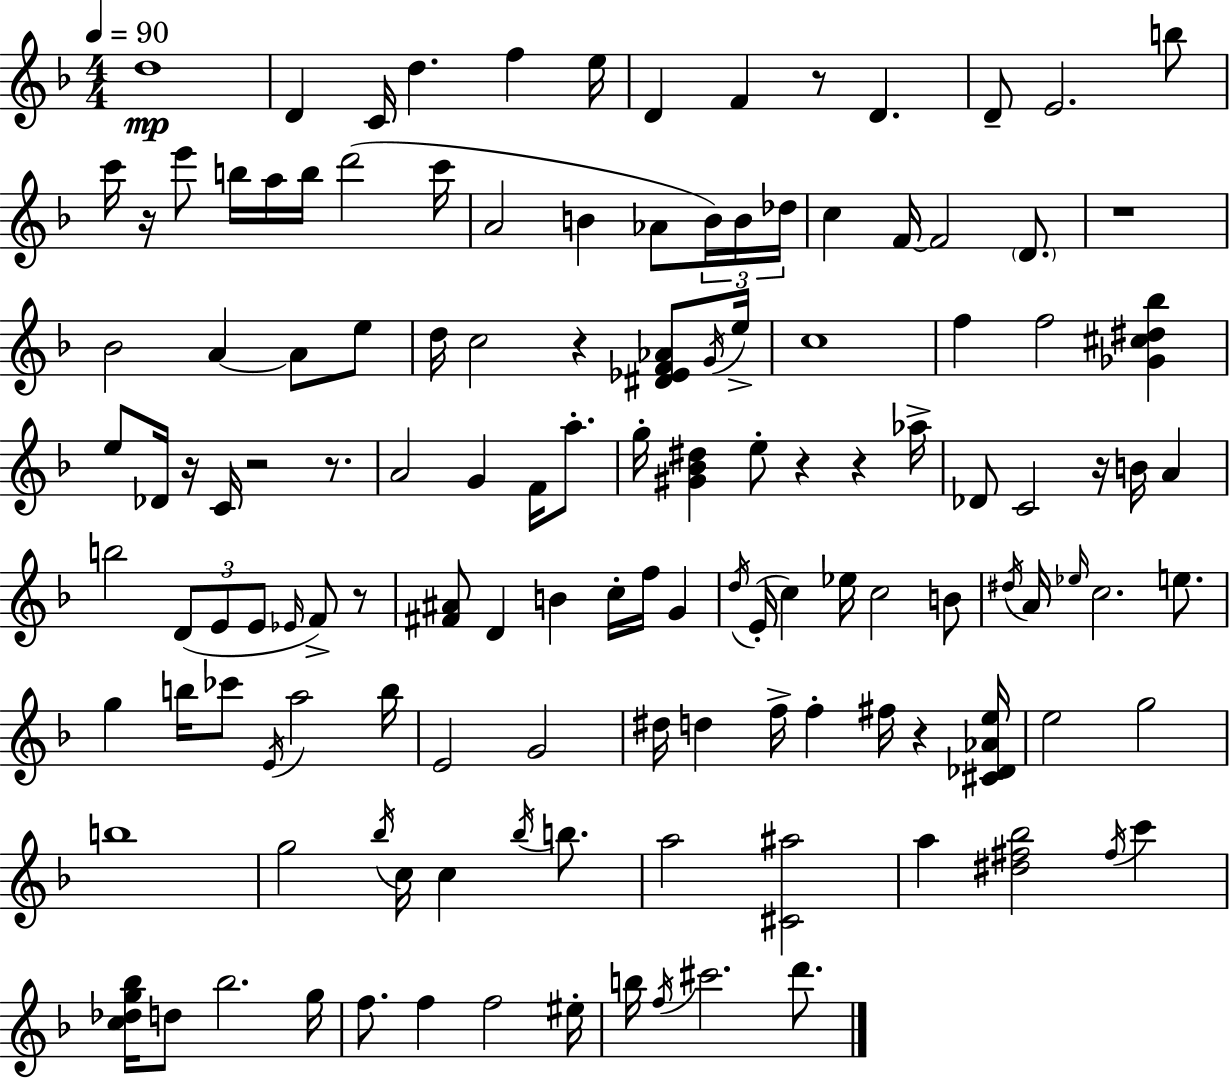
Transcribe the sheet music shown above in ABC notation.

X:1
T:
M:4/4
L:1/8
Q:1/4=90
K:Dm
!mp!d8 | D2 C/2 d3 f2 e/2 | D2 F2 z D3 | !tenuto!D E6 =b |
c'/2 z/2 e' =b/2 a/2 =b/2 (d'4 c'/2 | A4 =B2 _A (3=B/2) =B/2 _d/2 | c2 F/2- F4 D3/2 | z8 |
B4 A2- A e | d/2 c4 z2 [^D_EF_A] {/G/2} !accent!=e/2 | c8 | f2 f4 [_G^c^db]2 |
e _D/2 z/2 C/2 z4 z3/2 | A4 G2 F/2 .a3/2 | .g/2 [^GB^d]2 .e z2 z2 !accent!_a/2 | _D C4 z/2 =B/2 A2 |
=b4 (3(D E E {_E/2} !accent!F) z | [^F^A] D2 =B2 .c/2 =f/2 G2 | {/d/2} (.E/2 c2) _e/2 c4 =B | {/^d/2} A/2 {_e/2} c6 =e3/2 |
g2 =b/2 _c' {/E/2} a4 =b/2 | E4 G4 | ^d/2 =d2 !accent!f/2 .f2 ^f/2 z2 [^C_D_Ae]/2 | e4 g4 |
=b8 | g4 {/b/2} c/2 c2 {/b/2} =b3/2 | a4 [^C^a]4 | a2 [^d^fb]4 {/^f/2} c'2 |
[c_dgb]/2 =d b6 g/2 | f3/2 f2 f4 .^e/2 | =b/2 {/f/2} ^c'6 d'3/2 |]